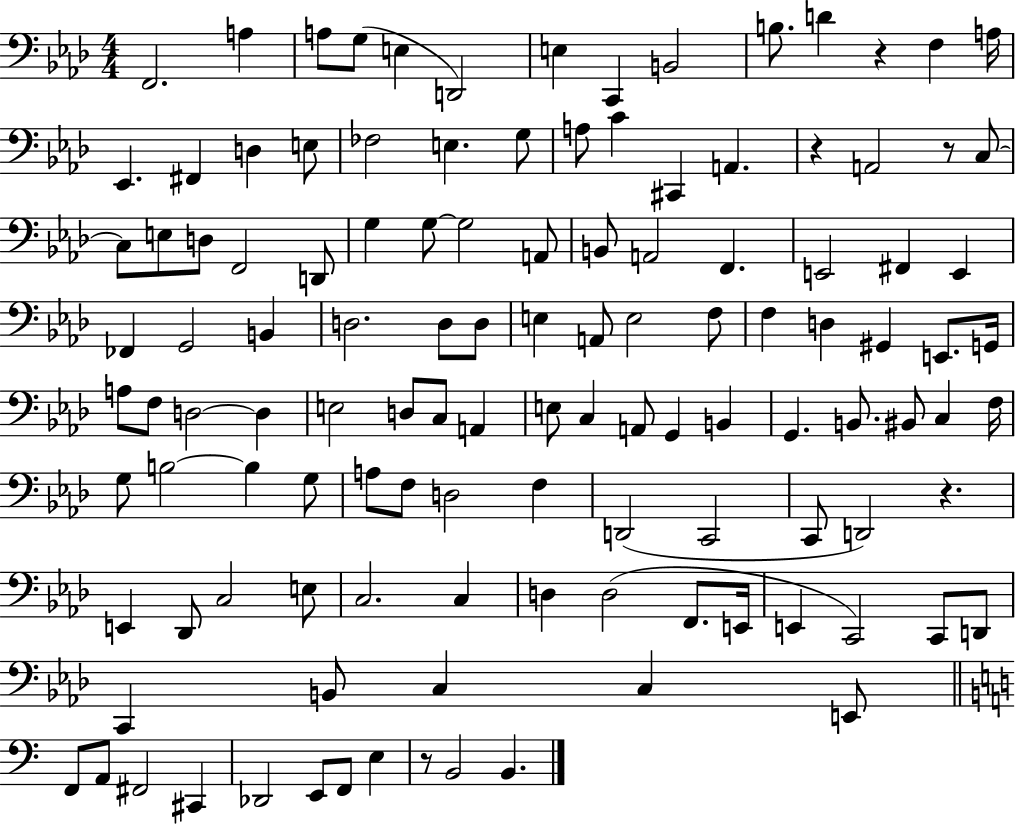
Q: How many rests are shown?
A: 5